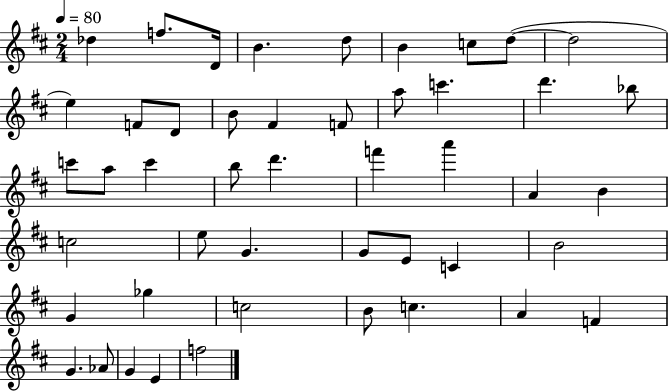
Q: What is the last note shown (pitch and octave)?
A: F5